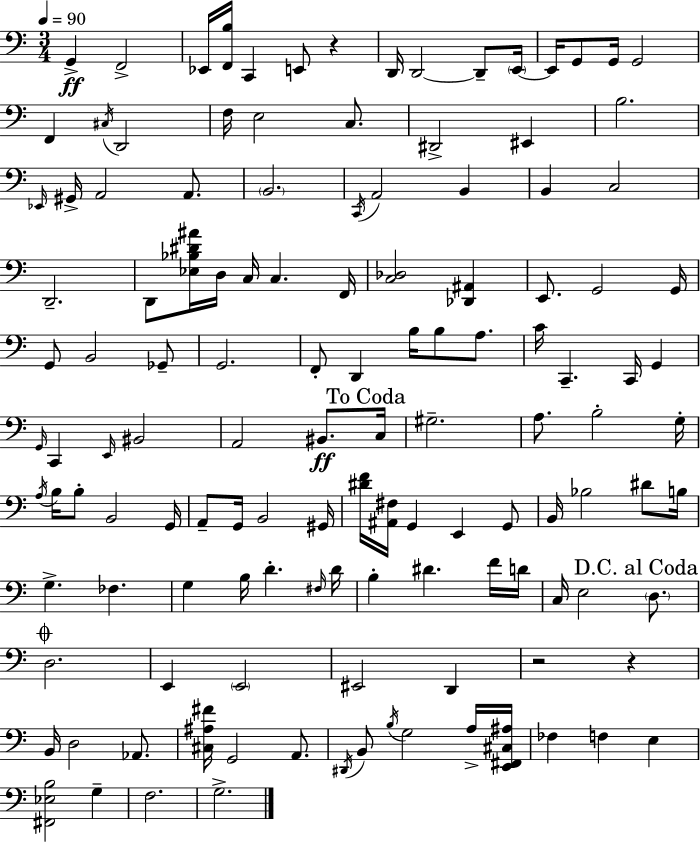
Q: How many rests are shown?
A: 3